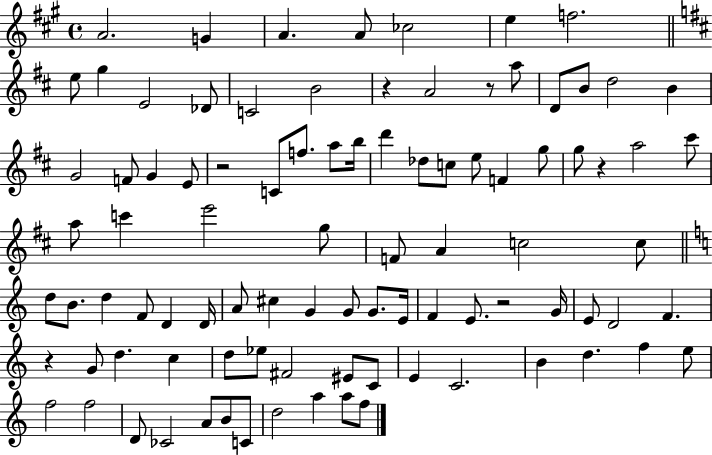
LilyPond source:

{
  \clef treble
  \time 4/4
  \defaultTimeSignature
  \key a \major
  a'2. g'4 | a'4. a'8 ces''2 | e''4 f''2. | \bar "||" \break \key b \minor e''8 g''4 e'2 des'8 | c'2 b'2 | r4 a'2 r8 a''8 | d'8 b'8 d''2 b'4 | \break g'2 f'8 g'4 e'8 | r2 c'8 f''8. a''8 b''16 | d'''4 des''8 c''8 e''8 f'4 g''8 | g''8 r4 a''2 cis'''8 | \break a''8 c'''4 e'''2 g''8 | f'8 a'4 c''2 c''8 | \bar "||" \break \key c \major d''8 b'8. d''4 f'8 d'4 d'16 | a'8 cis''4 g'4 g'8 g'8. e'16 | f'4 e'8. r2 g'16 | e'8 d'2 f'4. | \break r4 g'8 d''4. c''4 | d''8 ees''8 fis'2 eis'8 c'8 | e'4 c'2. | b'4 d''4. f''4 e''8 | \break f''2 f''2 | d'8 ces'2 a'8 b'8 c'8 | d''2 a''4 a''8 f''8 | \bar "|."
}